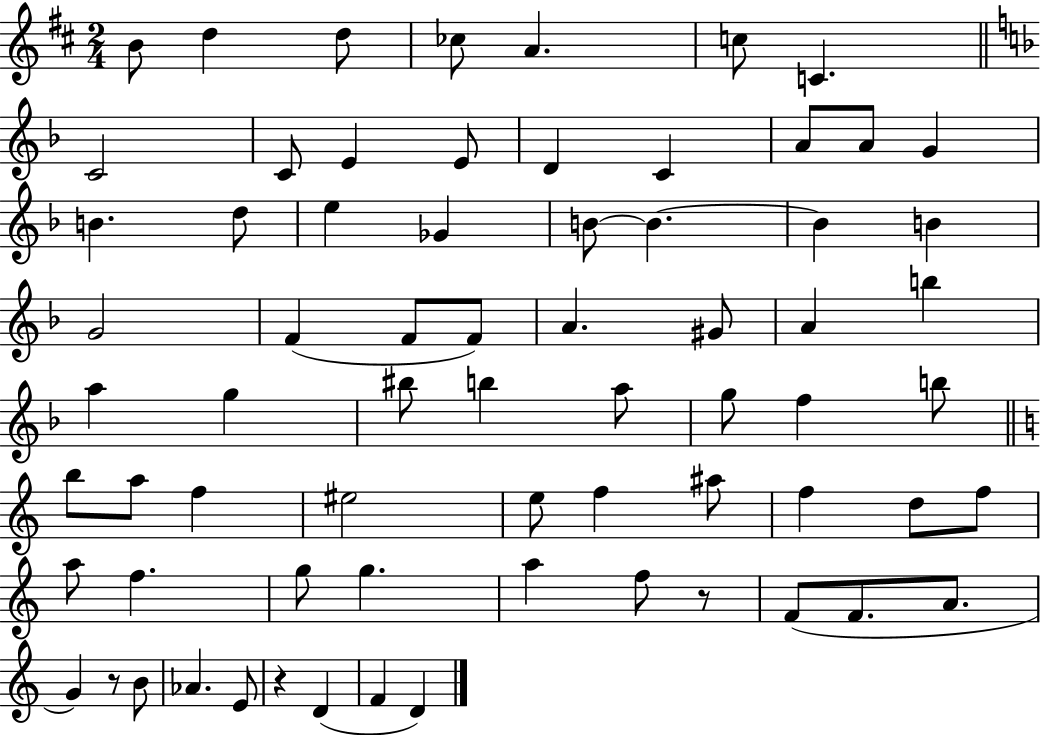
B4/e D5/q D5/e Cb5/e A4/q. C5/e C4/q. C4/h C4/e E4/q E4/e D4/q C4/q A4/e A4/e G4/q B4/q. D5/e E5/q Gb4/q B4/e B4/q. B4/q B4/q G4/h F4/q F4/e F4/e A4/q. G#4/e A4/q B5/q A5/q G5/q B#5/e B5/q A5/e G5/e F5/q B5/e B5/e A5/e F5/q E#5/h E5/e F5/q A#5/e F5/q D5/e F5/e A5/e F5/q. G5/e G5/q. A5/q F5/e R/e F4/e F4/e. A4/e. G4/q R/e B4/e Ab4/q. E4/e R/q D4/q F4/q D4/q